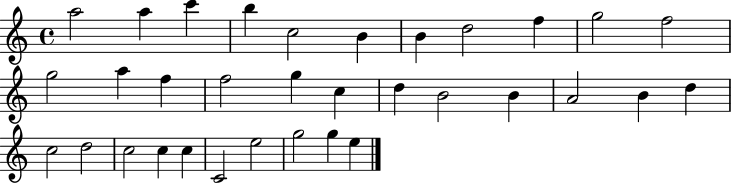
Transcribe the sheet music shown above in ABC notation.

X:1
T:
M:C
L:1/8
K:C
a4 a2 c'2 | b2 c4 B2 | B2 d4 f2 | g4 f4 |
g4 a2 f2 | f4 g2 c2 | d2 B4 B2 | A4 B2 d2 |
c4 d4 | c4 c2 c2 | C4 e4 | g4 g2 e2 |]